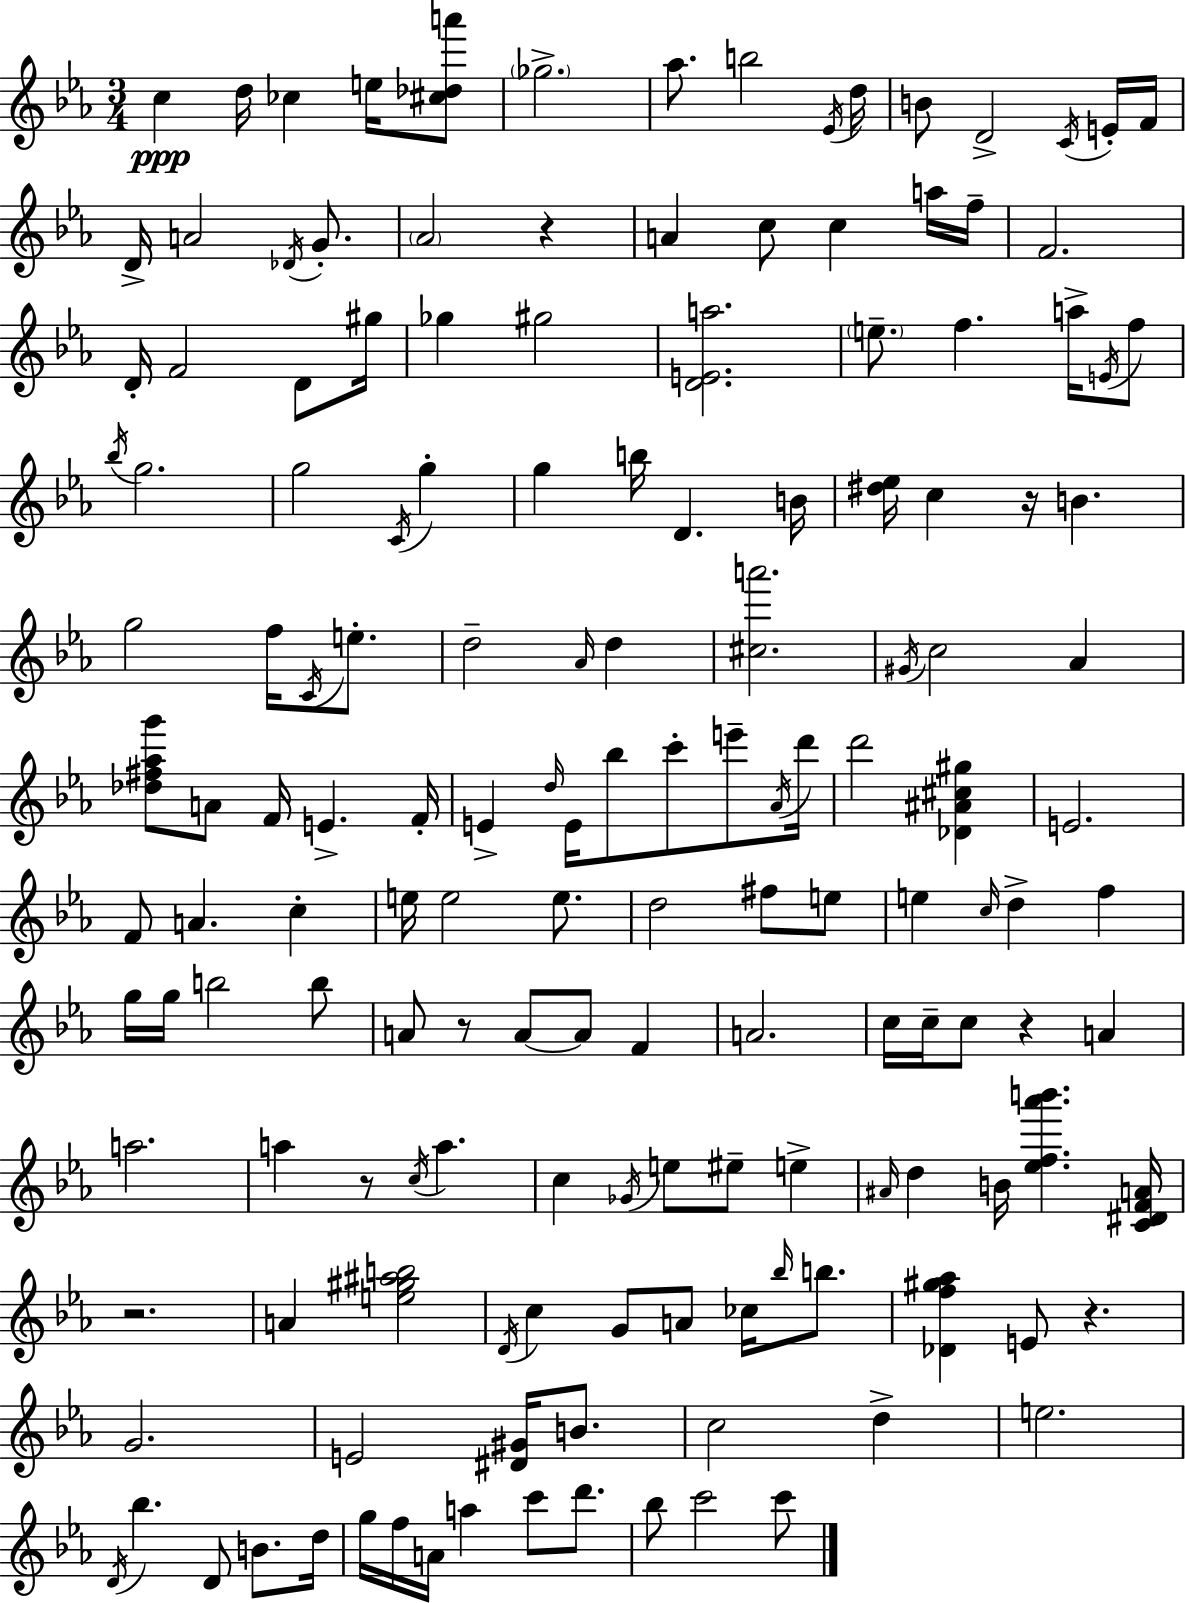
{
  \clef treble
  \numericTimeSignature
  \time 3/4
  \key c \minor
  c''4\ppp d''16 ces''4 e''16 <cis'' des'' a'''>8 | \parenthesize ges''2.-> | aes''8. b''2 \acciaccatura { ees'16 } d''16 | b'8 d'2-> \acciaccatura { c'16 } e'16-. f'16 | \break d'16-> a'2 \acciaccatura { des'16 } g'8.-. | \parenthesize aes'2 r4 | a'4 c''8 c''4 a''16 f''16-- | f'2. | \break d'16-. f'2 d'8 gis''16 | ges''4 gis''2 | <d' e' a''>2. | \parenthesize e''8.-- f''4. a''16-> \acciaccatura { e'16 } f''8 | \break \acciaccatura { bes''16 } g''2. | g''2 \acciaccatura { c'16 } g''4-. | g''4 b''16 d'4. b'16 | <dis'' ees''>16 c''4 r16 b'4. | \break g''2 f''16 \acciaccatura { c'16 } e''8.-. | d''2-- \grace { aes'16 } d''4 | <cis'' a'''>2. | \acciaccatura { gis'16 } c''2 aes'4 | \break <des'' fis'' aes'' g'''>8 a'8 f'16 e'4.-> f'16-. | e'4-> \grace { d''16 } e'16 bes''8 c'''8-. e'''8-- \acciaccatura { aes'16 } d'''16 | d'''2 <des' ais' cis'' gis''>4 | e'2. | \break f'8 a'4. c''4-. | e''16 e''2 e''8. | d''2 fis''8 e''8 | e''4 \grace { c''16 } d''4-> f''4 | \break g''16 g''16 b''2 b''8 | a'8 r8 a'8~ a'8 f'4 | a'2. | c''16 c''16-- c''8 r4 a'4 | \break a''2. | a''4 r8 \acciaccatura { c''16 } a''4. | c''4 \acciaccatura { ges'16 } e''8 eis''8-- e''4-> | \grace { ais'16 } d''4 b'16 <ees'' f'' aes''' b'''>4. <c' dis' f' a'>16 | \break r2. | a'4 <e'' gis'' ais'' b''>2 | \acciaccatura { d'16 } c''4 g'8 a'8 ces''16 \grace { bes''16 } b''8. | <des' f'' gis'' aes''>4 e'8 r4. | \break g'2. | e'2 <dis' gis'>16 b'8. | c''2 d''4-> | e''2. | \break \acciaccatura { d'16 } bes''4. d'8 b'8. d''16 | g''16 f''16 a'16 a''4 c'''8 d'''8. | bes''8 c'''2 c'''8 | \bar "|."
}